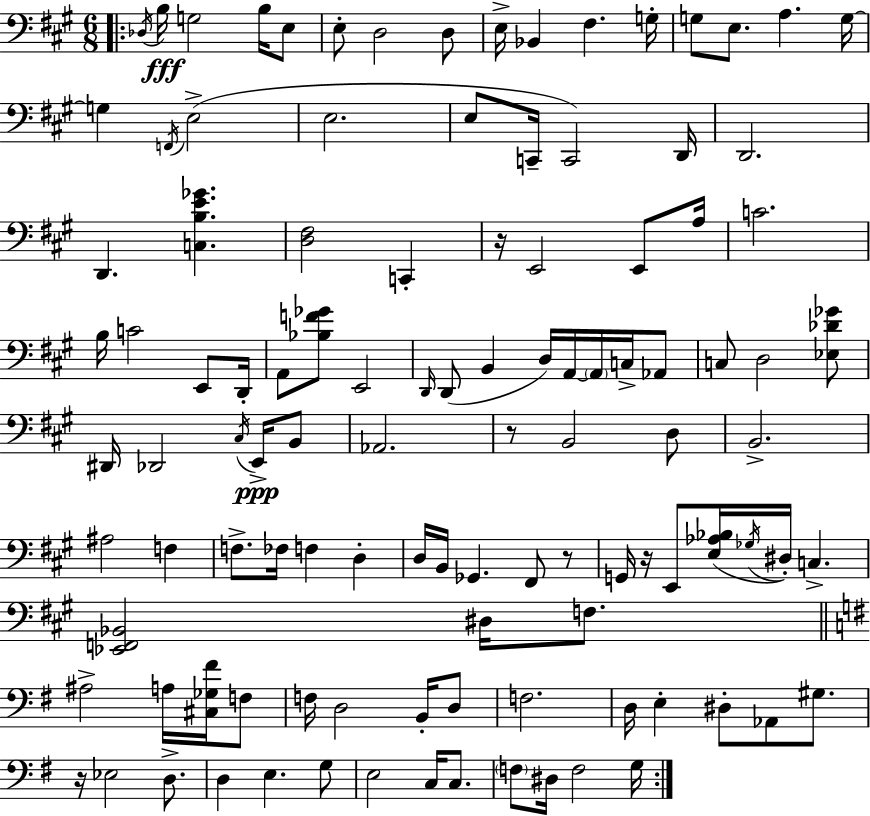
{Db3/s} B3/s G3/h B3/s E3/e E3/e D3/h D3/e E3/s Bb2/q F#3/q. G3/s G3/e E3/e. A3/q. G3/s G3/q {F2/s} E3/h E3/h. E3/e C2/s C2/h D2/s D2/h. D2/q. [C3,B3,E4,Gb4]/q. [D3,F#3]/h C2/q R/s E2/h E2/e A3/s C4/h. B3/s C4/h E2/e D2/s A2/e [Bb3,F4,Gb4]/e E2/h {D2/s} D2/e B2/q D3/s A2/s A2/s C3/s Ab2/e C3/e D3/h [Eb3,Db4,Gb4]/e D#2/s Db2/h {C#3/s} E2/s B2/e Ab2/h. R/e B2/h D3/e B2/h. A#3/h F3/q F3/e. Fb3/s F3/q D3/q D3/s B2/s Gb2/q. F#2/e R/e G2/s R/s E2/e [E3,Ab3,Bb3]/s {Gb3/s} D#3/s C3/q. [Eb2,F2,Bb2]/h D#3/s F3/e. A#3/h A3/s [C#3,Gb3,F#4]/s F3/e F3/s D3/h B2/s D3/e F3/h. D3/s E3/q D#3/e Ab2/e G#3/e. R/s Eb3/h D3/e. D3/q E3/q. G3/e E3/h C3/s C3/e. F3/e D#3/s F3/h G3/s